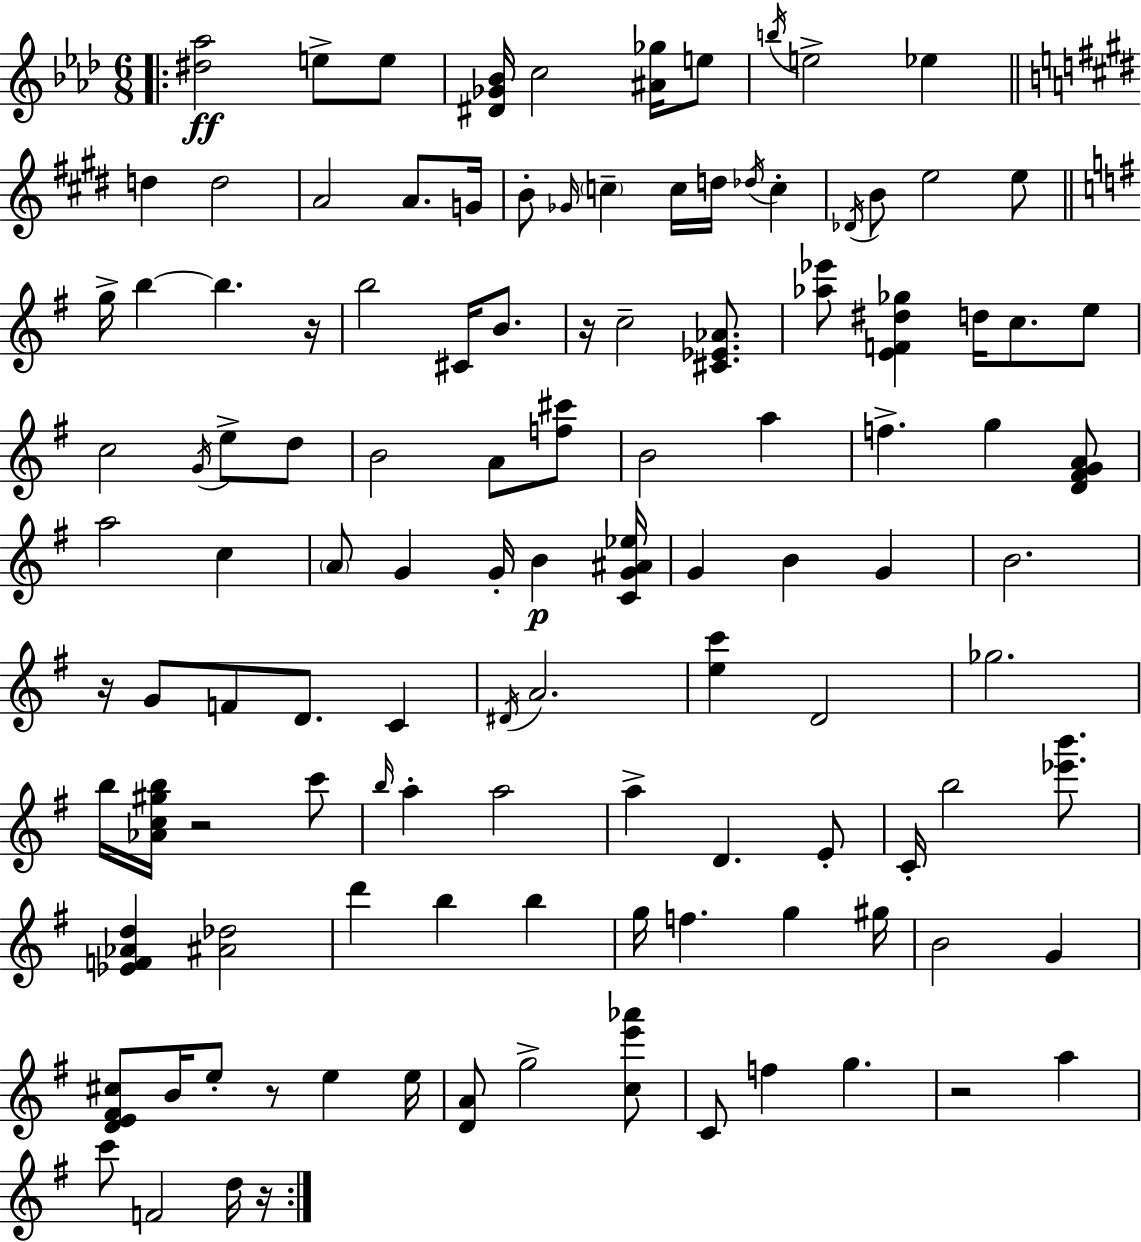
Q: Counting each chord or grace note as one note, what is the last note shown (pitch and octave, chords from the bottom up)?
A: D5